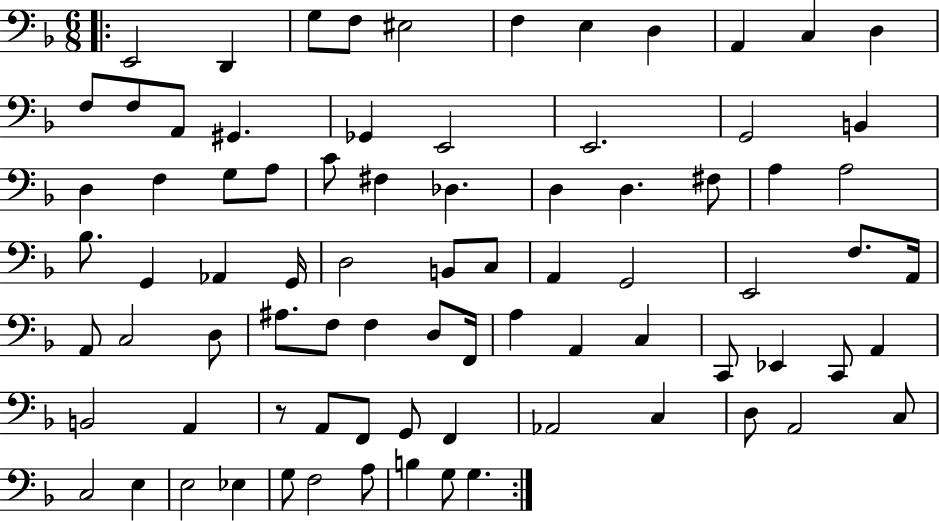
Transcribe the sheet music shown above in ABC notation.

X:1
T:
M:6/8
L:1/8
K:F clef=bass
|: E,,4 D,,2 | G, F, ^E,4 | F,2 E,2 D,2 | A,,2 C,2 D,2 |
F, F, A,, ^G,,3 | _G,,2 E,,4 | E,,6 | G,,4 =B,,2 |
D,2 F,2 G, A, | C ^F,2 _D,3 | D,2 D,3 ^F, | A,2 A,4 |
B,3/2 G,,2 _A,,2 G,,/2 | D,4 =B,, C, | A,,2 G,,4 | E,,4 F,3/2 A,,/2 |
A,, C,4 D, | ^A,3/2 F, F,2 D, F,,/2 | A,2 A,,2 C,2 | C,, _E,,2 C,, A,,2 |
=B,,4 A,,2 | z A,, F,, G,, F,,2 | _A,,4 C,2 | D, A,,4 C, |
C,4 E,2 | E,4 _E,2 | G, F,4 A, | =B,2 G, G,3 :|